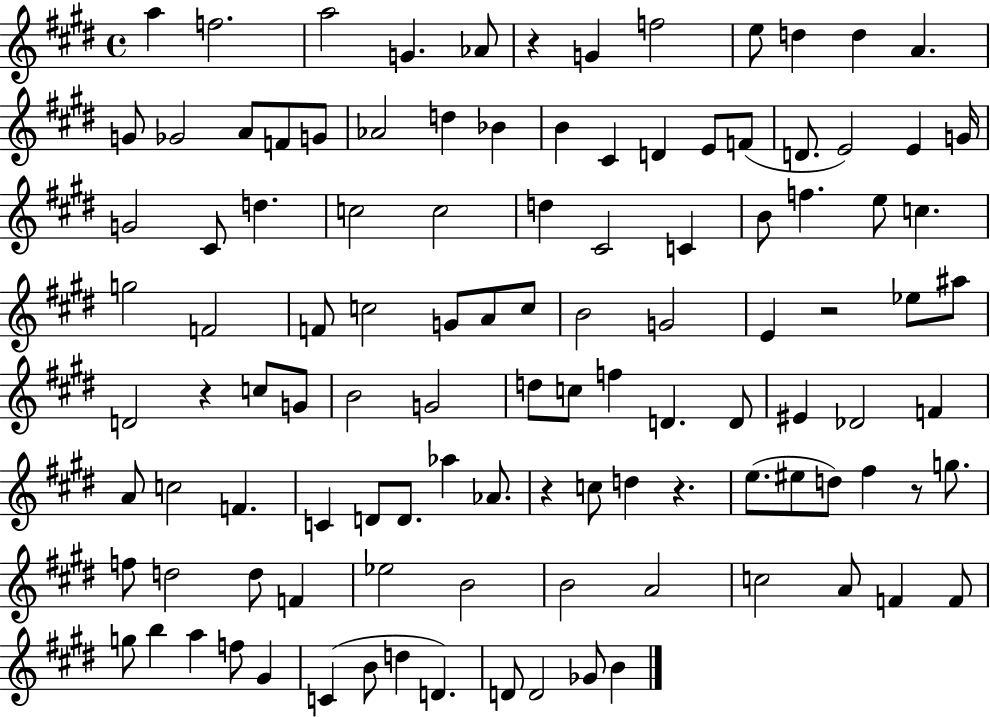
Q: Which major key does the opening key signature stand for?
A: E major